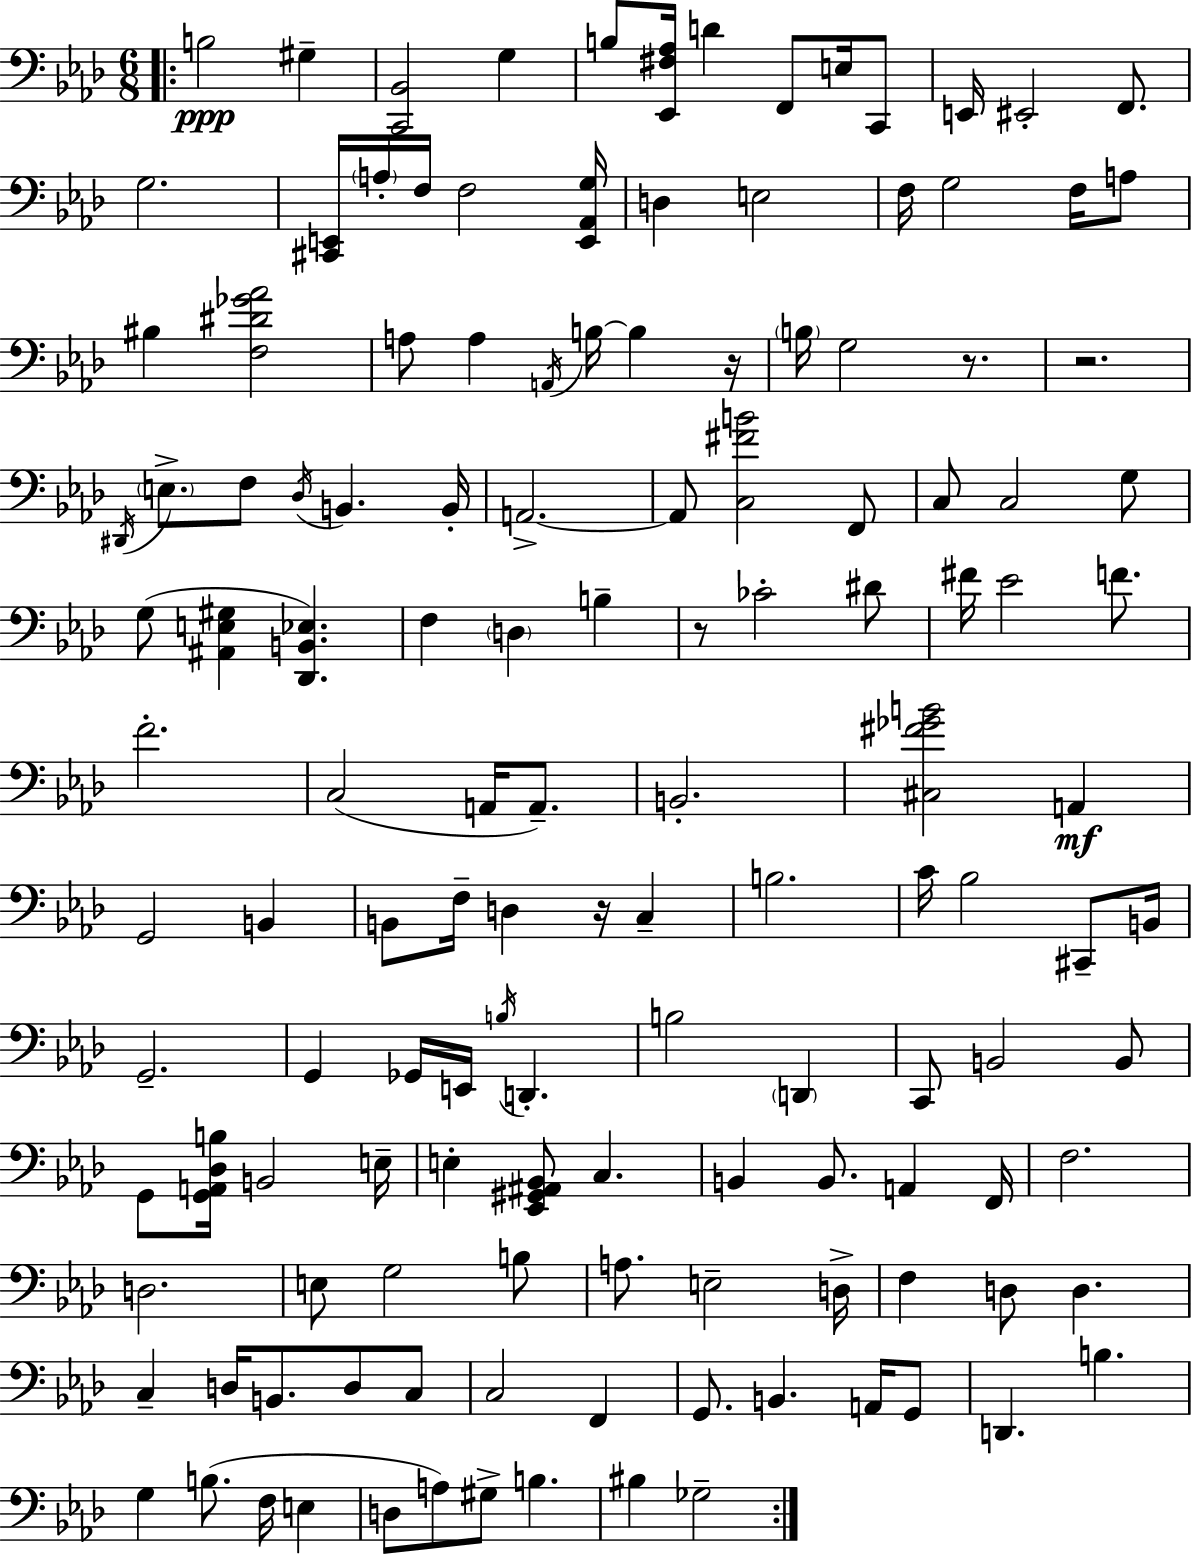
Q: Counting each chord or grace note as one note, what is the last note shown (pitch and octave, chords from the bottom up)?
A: Gb3